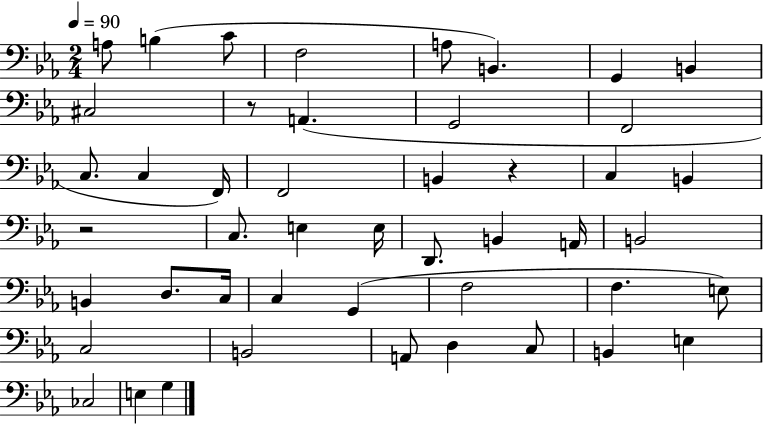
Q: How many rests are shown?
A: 3